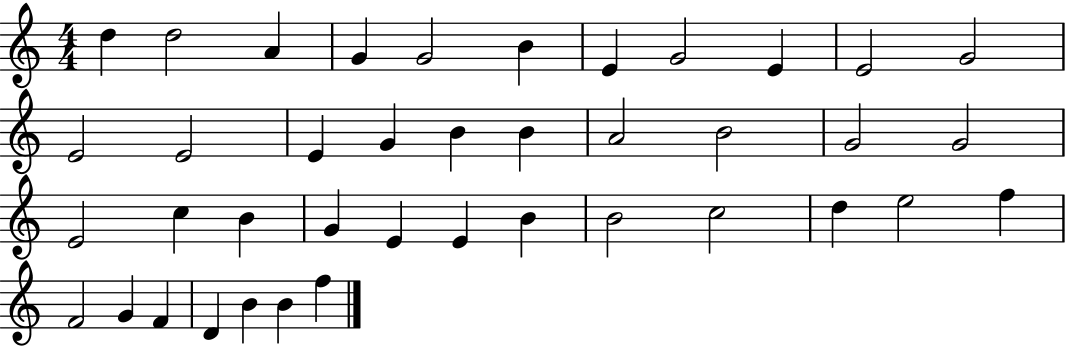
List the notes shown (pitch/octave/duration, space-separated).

D5/q D5/h A4/q G4/q G4/h B4/q E4/q G4/h E4/q E4/h G4/h E4/h E4/h E4/q G4/q B4/q B4/q A4/h B4/h G4/h G4/h E4/h C5/q B4/q G4/q E4/q E4/q B4/q B4/h C5/h D5/q E5/h F5/q F4/h G4/q F4/q D4/q B4/q B4/q F5/q